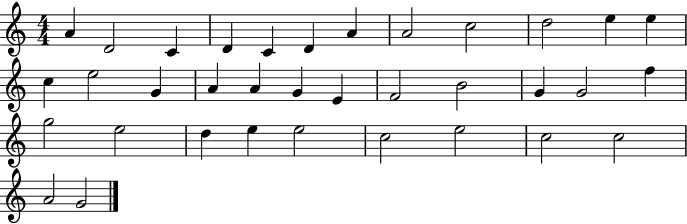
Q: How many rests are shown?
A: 0